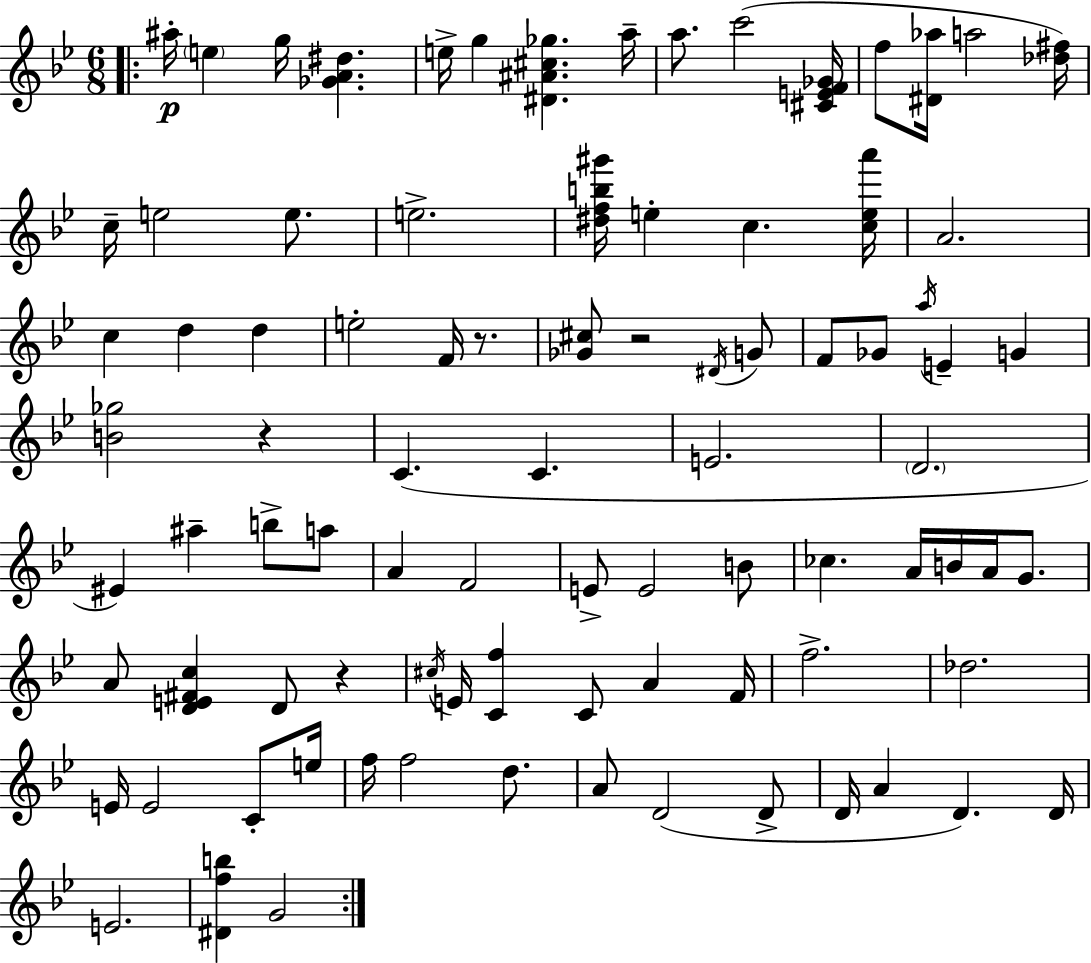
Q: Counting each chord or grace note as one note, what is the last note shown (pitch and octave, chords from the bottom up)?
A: G4